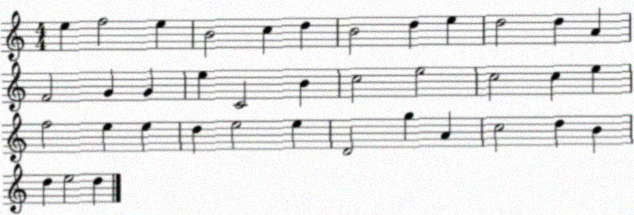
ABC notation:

X:1
T:
M:4/4
L:1/8
K:C
e2 f4 e2 | B4 c2 d2 | B4 d2 e2 | d4 d2 A2 |
F4 G2 G2 | e2 C4 B2 | c4 e4 | c4 c2 e2 |
f4 e2 e2 | d2 e4 e2 | D4 g2 A2 | c4 d2 B2 |
d2 e4 d2 |]